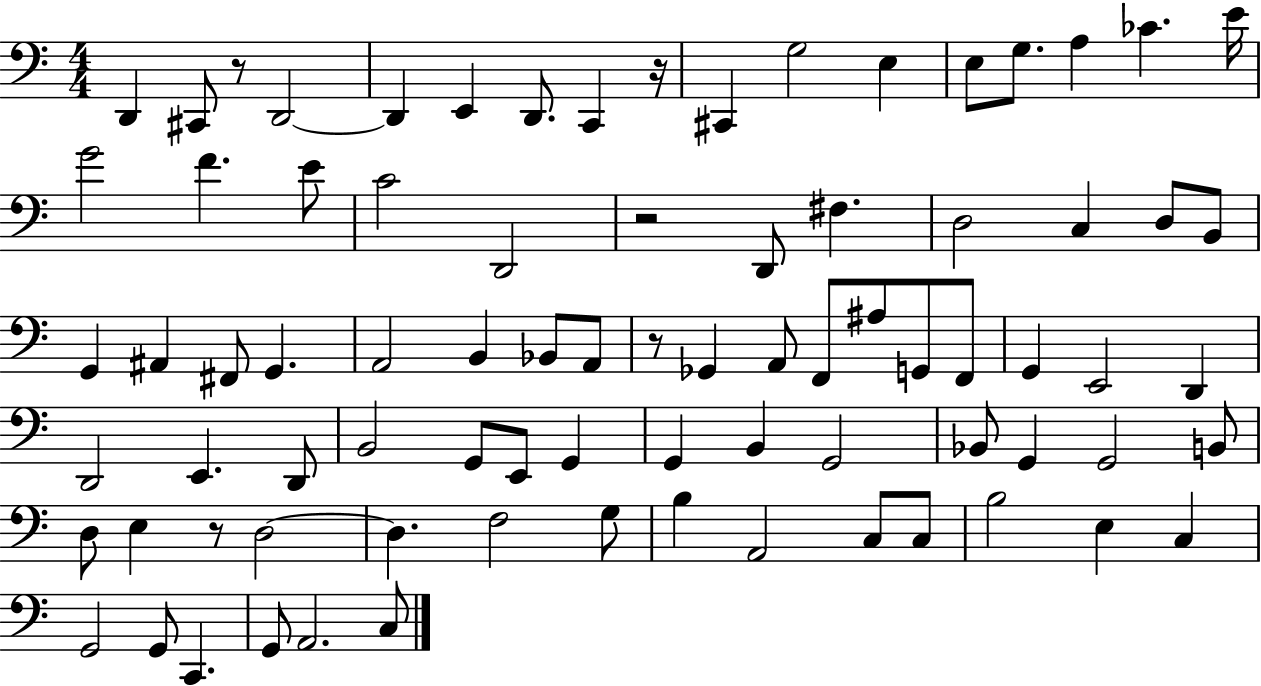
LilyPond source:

{
  \clef bass
  \numericTimeSignature
  \time 4/4
  \key c \major
  d,4 cis,8 r8 d,2~ | d,4 e,4 d,8. c,4 r16 | cis,4 g2 e4 | e8 g8. a4 ces'4. e'16 | \break g'2 f'4. e'8 | c'2 d,2 | r2 d,8 fis4. | d2 c4 d8 b,8 | \break g,4 ais,4 fis,8 g,4. | a,2 b,4 bes,8 a,8 | r8 ges,4 a,8 f,8 ais8 g,8 f,8 | g,4 e,2 d,4 | \break d,2 e,4. d,8 | b,2 g,8 e,8 g,4 | g,4 b,4 g,2 | bes,8 g,4 g,2 b,8 | \break d8 e4 r8 d2~ | d4. f2 g8 | b4 a,2 c8 c8 | b2 e4 c4 | \break g,2 g,8 c,4. | g,8 a,2. c8 | \bar "|."
}